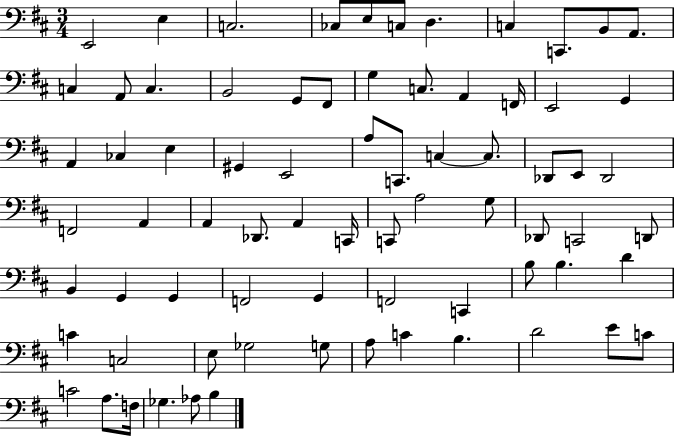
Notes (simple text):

E2/h E3/q C3/h. Cb3/e E3/e C3/e D3/q. C3/q C2/e. B2/e A2/e. C3/q A2/e C3/q. B2/h G2/e F#2/e G3/q C3/e. A2/q F2/s E2/h G2/q A2/q Cb3/q E3/q G#2/q E2/h A3/e C2/e. C3/q C3/e. Db2/e E2/e Db2/h F2/h A2/q A2/q Db2/e. A2/q C2/s C2/e A3/h G3/e Db2/e C2/h D2/e B2/q G2/q G2/q F2/h G2/q F2/h C2/q B3/e B3/q. D4/q C4/q C3/h E3/e Gb3/h G3/e A3/e C4/q B3/q. D4/h E4/e C4/e C4/h A3/e. F3/s Gb3/q. Ab3/e B3/q